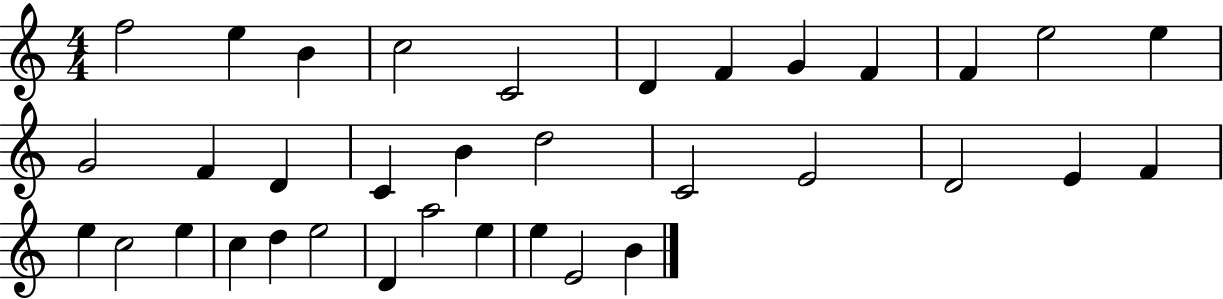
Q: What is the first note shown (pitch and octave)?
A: F5